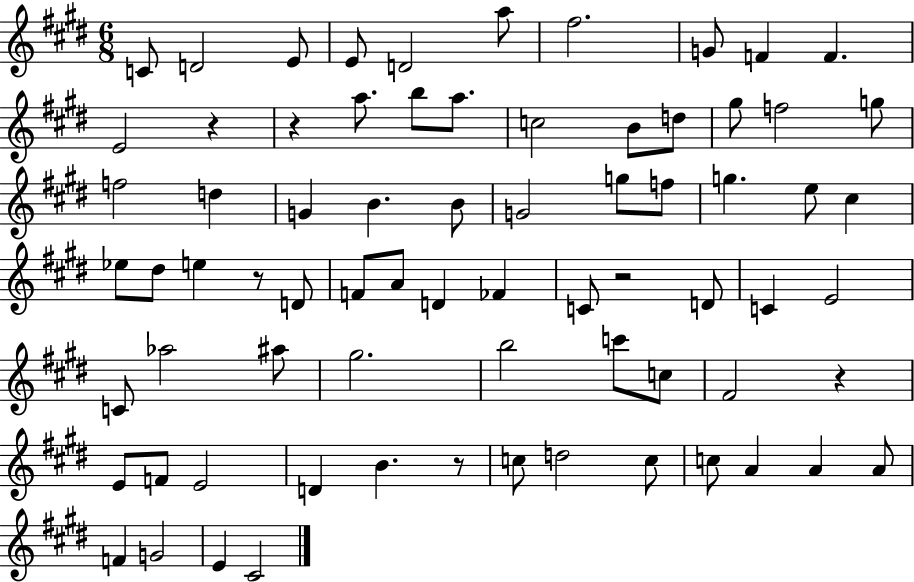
X:1
T:
M:6/8
L:1/8
K:E
=C =D4 E | E =D4 a | f6 | =G =F2 =F3 |
E4 z2 | z2 a3/2 b a3/2 | =c4 B =d | g =f4 =g |
=f4 =d2 | =G2 B3 B | =G4 =g =f | =g3 e c2 |
_e d =e2 z =D | =F A =D2 _F2 | =C z4 =D | =C2 E4 |
=C _a4 ^a | g6 | b4 =c' =c | F4 z2 |
E =F E4 | =D2 B3 z | =c =d4 =c | =c A2 A2 A |
=F2 =G4 | E2 C4 |]